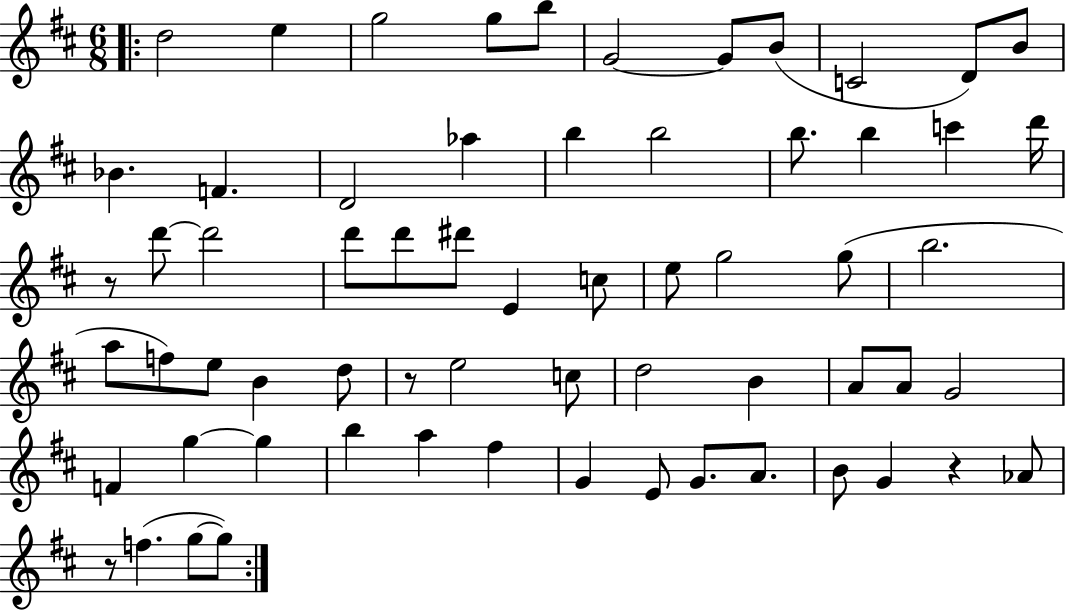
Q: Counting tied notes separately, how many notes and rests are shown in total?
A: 64